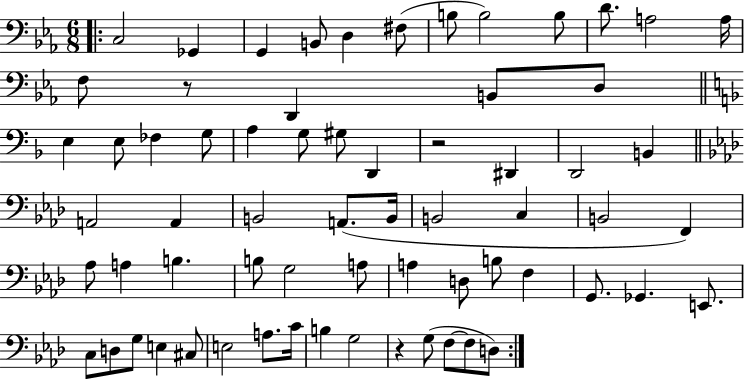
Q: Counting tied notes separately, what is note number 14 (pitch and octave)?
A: D2